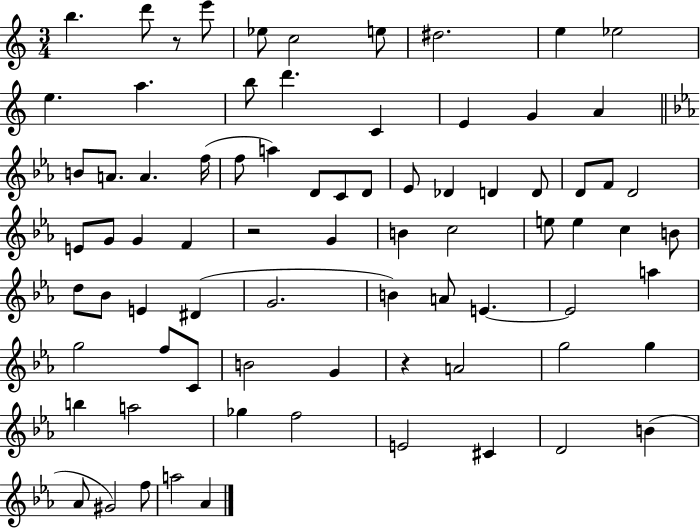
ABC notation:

X:1
T:
M:3/4
L:1/8
K:C
b3 d' z e' | _e c4 =e | ^d6 | e2 _e4 |
e3 a3 | b d'3 C2 | E2 G2 A2 ||
K:Cm
=B =A3/2 =A3 (f/2 | f =a2) D C D | E _D2 =D2 =D | D F D4 |
=E G G2 F2 | z4 G2 | =B2 c4 | =e =e2 c2 =B |
d B =E2 (^D2 | G6 | =B2) =A =E3- | =E4 =a2 |
g4 f C | =B4 G2 | z2 =A4 | g4 g2 |
=b2 =a4 | _g2 f4 | =E4 ^C2 | D4 (=B2 |
A ^G4) f | =a4 _A2 |]